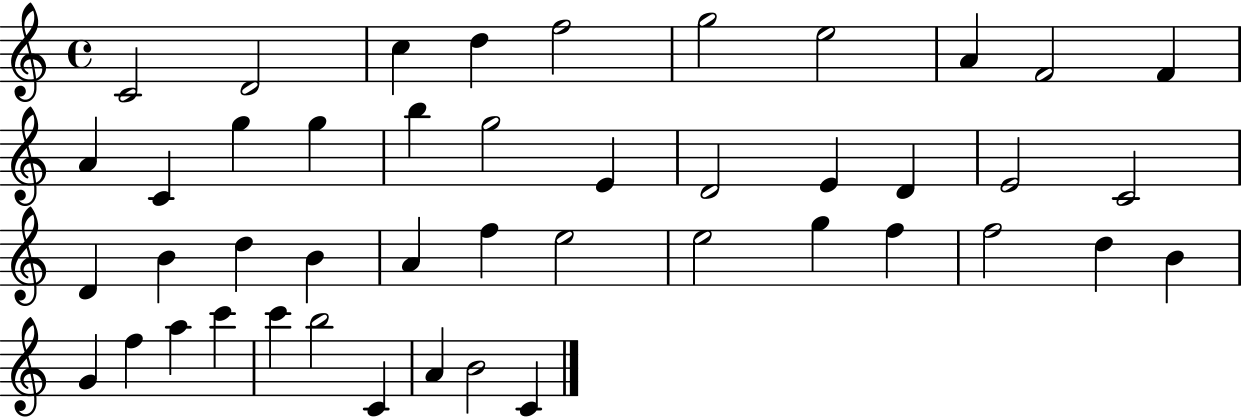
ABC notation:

X:1
T:
M:C
L:1/8
K:C
C4 D4 | c2 d2 f4 | g4 e4 | A2 F4 F2 |
A2 C2 g2 g2 | b2 g4 E2 | D4 E2 D2 | E4 C4 |
D2 B2 d2 B2 | A2 f2 e4 | e4 g2 f2 | f4 d2 B2 |
G2 f2 a2 c'2 | c'2 b4 C2 | A2 B4 C2 |]